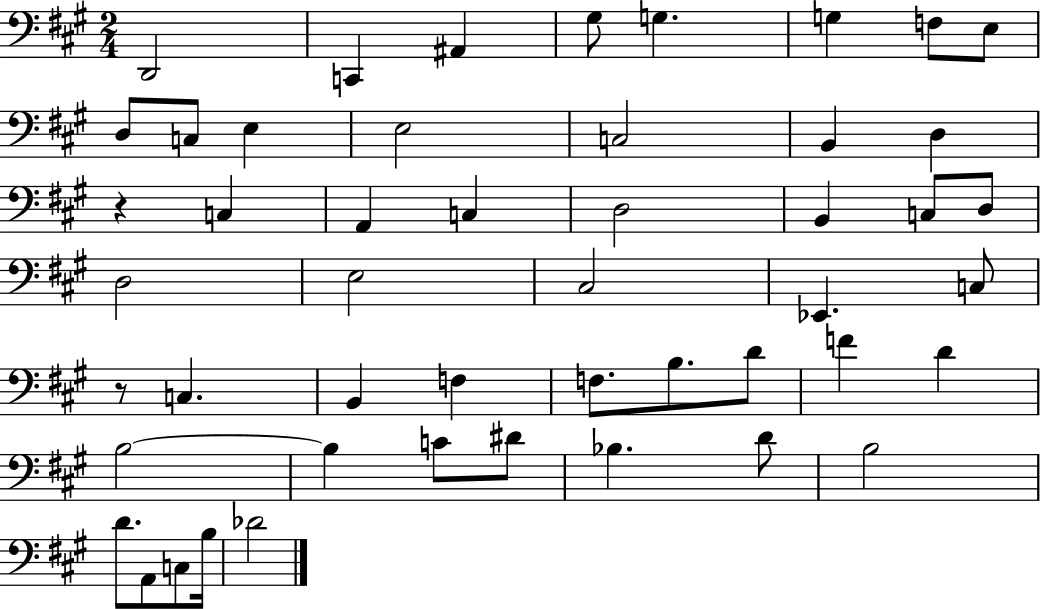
D2/h C2/q A#2/q G#3/e G3/q. G3/q F3/e E3/e D3/e C3/e E3/q E3/h C3/h B2/q D3/q R/q C3/q A2/q C3/q D3/h B2/q C3/e D3/e D3/h E3/h C#3/h Eb2/q. C3/e R/e C3/q. B2/q F3/q F3/e. B3/e. D4/e F4/q D4/q B3/h B3/q C4/e D#4/e Bb3/q. D4/e B3/h D4/e. A2/e C3/e B3/s Db4/h